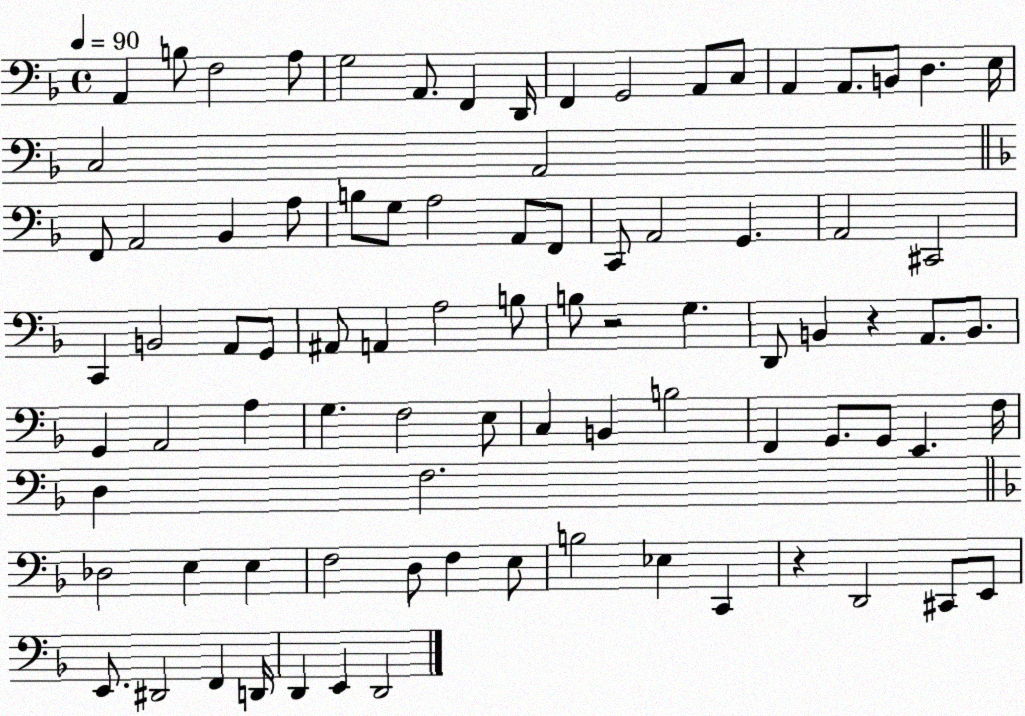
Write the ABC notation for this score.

X:1
T:
M:C
L:1/8
Q:1/4=90
K:F clef=bass
A,,2 =B, F,4 A, | G,4 A,,3/2 F,,2 D,,/2 | F,,2 G,,4 A,, C, | A,,2 A,,3/2 =B,, D,3 E,/2 |
C,4 A,,4 ||
K:F clef=bass
F,, A,,4 B,,2 A, | =B, G, A,4 A,, F,, | C,, A,,4 G,,3 | A,,4 ^C,,4 |
C,,2 =B,,4 A,, G,, | ^A,, =A,,2 =A,4 =B, | =B, z4 G,3 | D,, =B,,2 z2 A,,3/2 =B,,3/2 |
G,,2 A,,4 A,2 | G,3 F,4 E, | C,2 =B,,2 =B,4 | F,,2 G,,3/2 G,, E,,3 F,/2 |
D,2 F,6 ||
K:F clef=bass
_D,4 E,2 E,2 | F,4 D, F,2 E, | =B,4 _E,2 C,,2 | z2 D,,4 ^C,, E,, |
E,,3/2 ^D,,4 F,,2 =D,,/2 | D,,2 E,,2 D,,4 |]